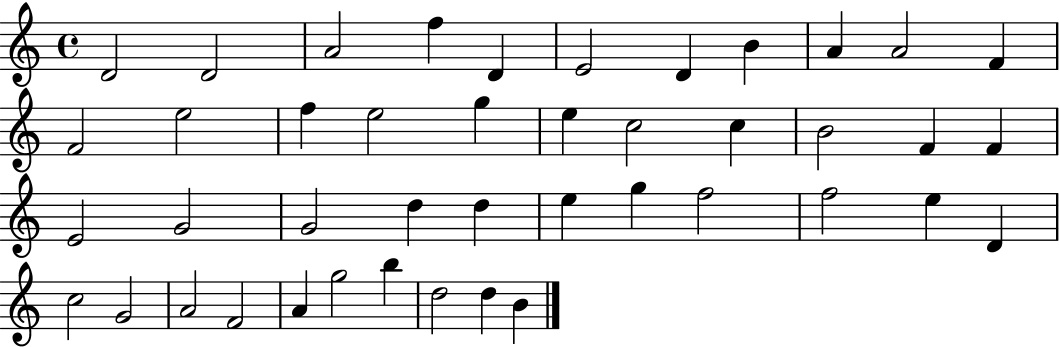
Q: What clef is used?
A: treble